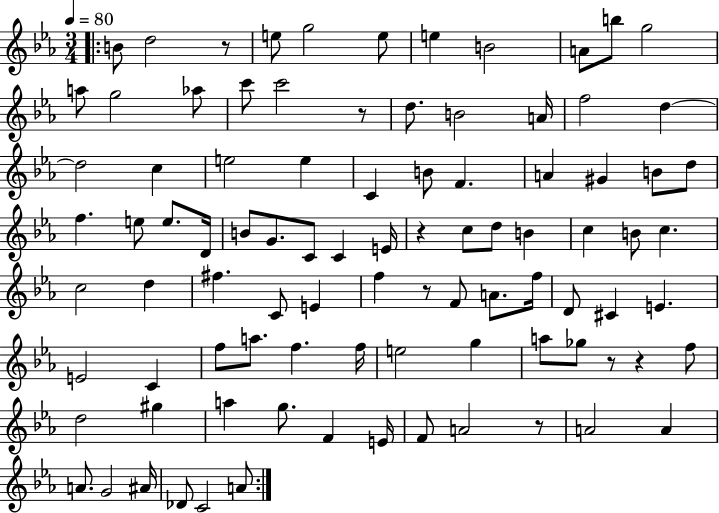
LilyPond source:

{
  \clef treble
  \numericTimeSignature
  \time 3/4
  \key ees \major
  \tempo 4 = 80
  \repeat volta 2 { \bar ".|:" b'8 d''2 r8 | e''8 g''2 e''8 | e''4 b'2 | a'8 b''8 g''2 | \break a''8 g''2 aes''8 | c'''8 c'''2 r8 | d''8. b'2 a'16 | f''2 d''4~ | \break d''2 c''4 | e''2 e''4 | c'4 b'8 f'4. | a'4 gis'4 b'8 d''8 | \break f''4. e''8 e''8. d'16 | b'8 g'8. c'8 c'4 e'16 | r4 c''8 d''8 b'4 | c''4 b'8 c''4. | \break c''2 d''4 | fis''4. c'8 e'4 | f''4 r8 f'8 a'8. f''16 | d'8 cis'4 e'4. | \break e'2 c'4 | f''8 a''8. f''4. f''16 | e''2 g''4 | a''8 ges''8 r8 r4 f''8 | \break d''2 gis''4 | a''4 g''8. f'4 e'16 | f'8 a'2 r8 | a'2 a'4 | \break a'8. g'2 ais'16 | des'8 c'2 a'8 | }
}